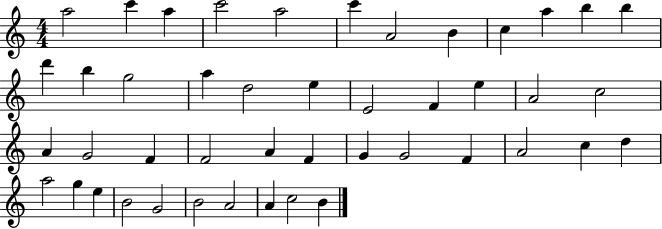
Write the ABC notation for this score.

X:1
T:
M:4/4
L:1/8
K:C
a4 c'2 a2 | c'4 a4 | c'2 A4 B2 | c2 a2 b2 b2 |
d'2 b2 g4 | a2 d4 e2 | E4 F2 e2 | A4 c4 |
A2 G4 F2 | F4 A2 F2 | G2 G4 F2 | A4 c2 d2 |
a4 g2 e2 | B4 G4 | B4 A4 | A2 c4 B2 |]